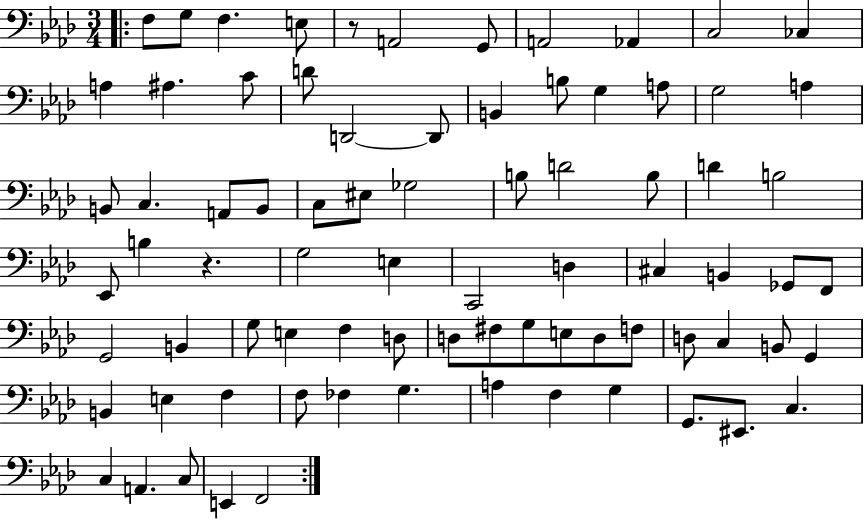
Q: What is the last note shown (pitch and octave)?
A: F2